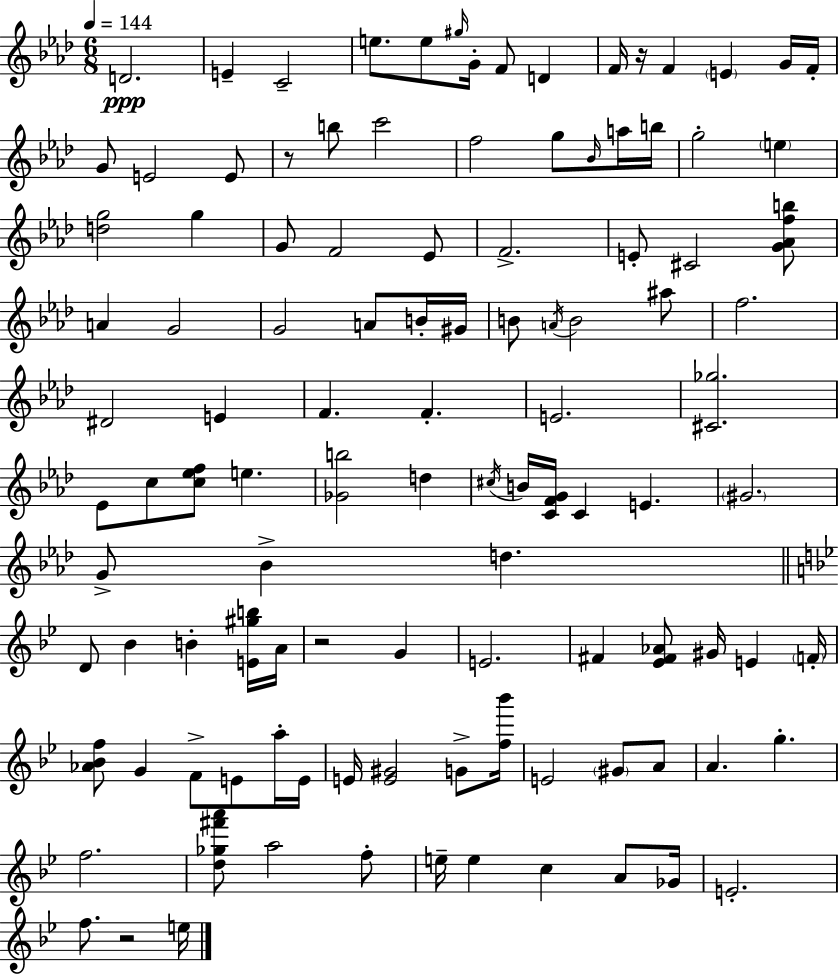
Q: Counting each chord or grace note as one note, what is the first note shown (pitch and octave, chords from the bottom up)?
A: D4